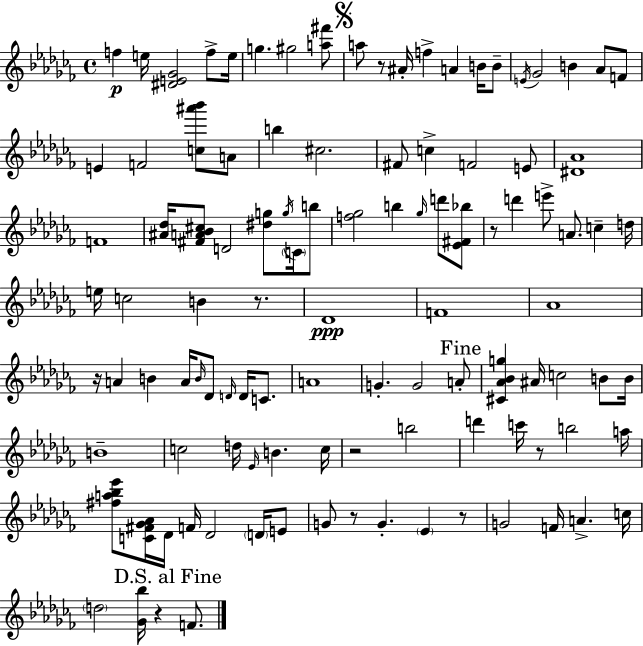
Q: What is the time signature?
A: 4/4